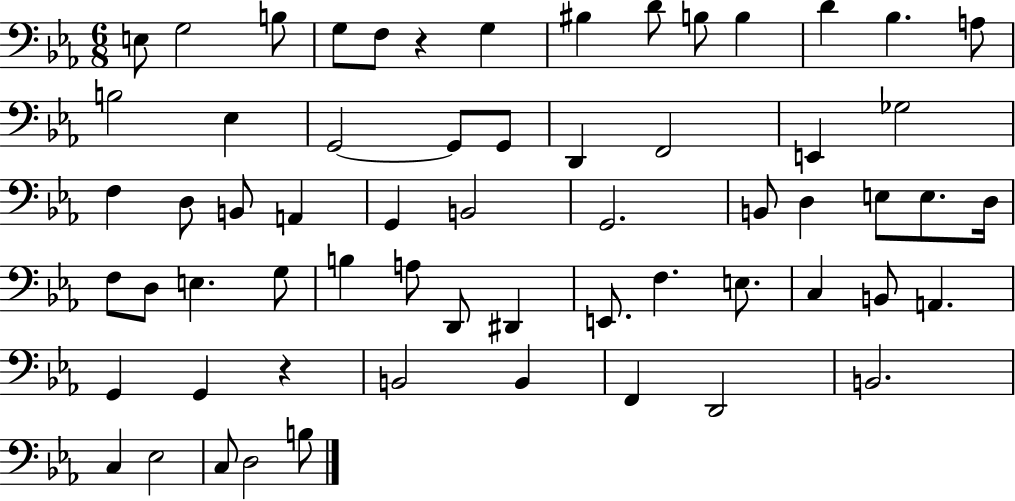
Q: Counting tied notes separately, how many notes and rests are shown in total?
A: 62